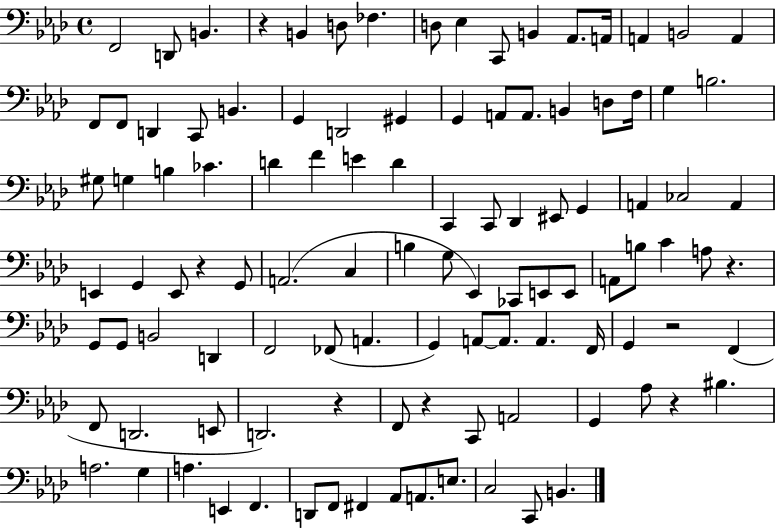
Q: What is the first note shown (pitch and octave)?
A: F2